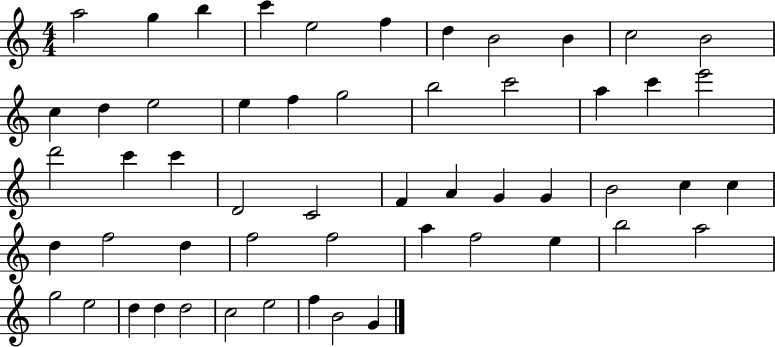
A5/h G5/q B5/q C6/q E5/h F5/q D5/q B4/h B4/q C5/h B4/h C5/q D5/q E5/h E5/q F5/q G5/h B5/h C6/h A5/q C6/q E6/h D6/h C6/q C6/q D4/h C4/h F4/q A4/q G4/q G4/q B4/h C5/q C5/q D5/q F5/h D5/q F5/h F5/h A5/q F5/h E5/q B5/h A5/h G5/h E5/h D5/q D5/q D5/h C5/h E5/h F5/q B4/h G4/q